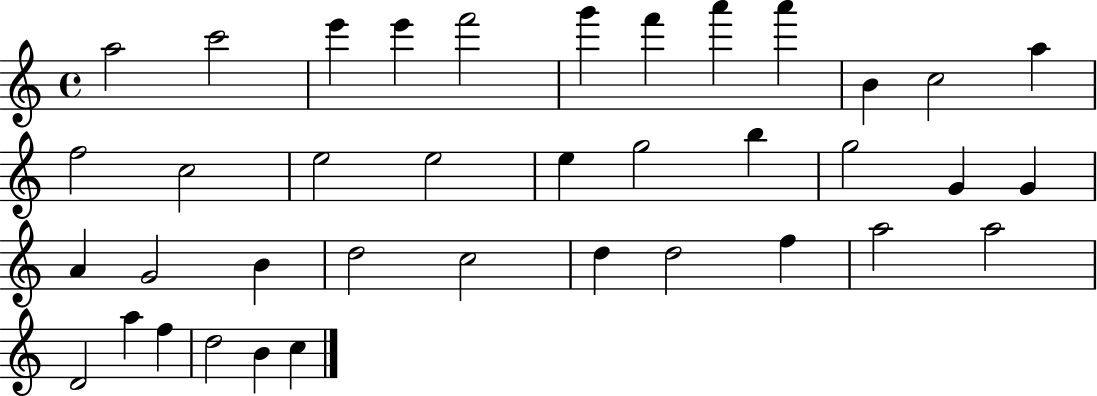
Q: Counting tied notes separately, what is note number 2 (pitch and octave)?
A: C6